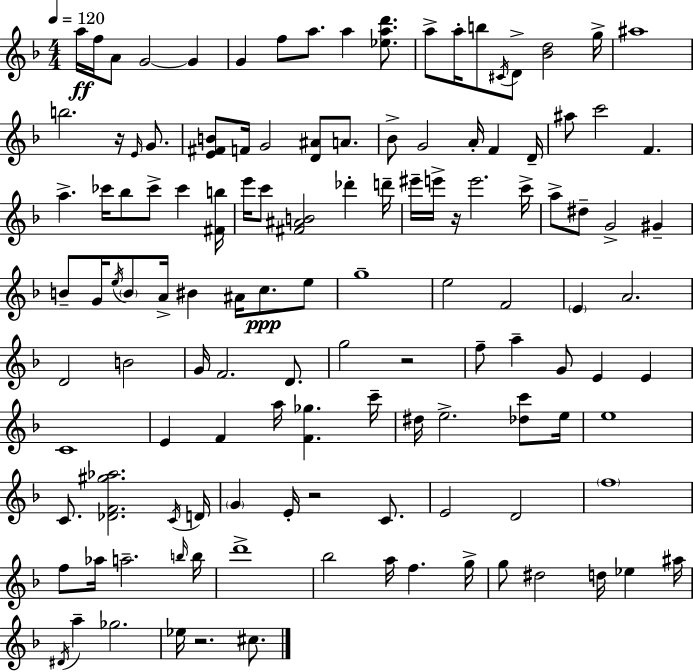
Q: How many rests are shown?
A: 5